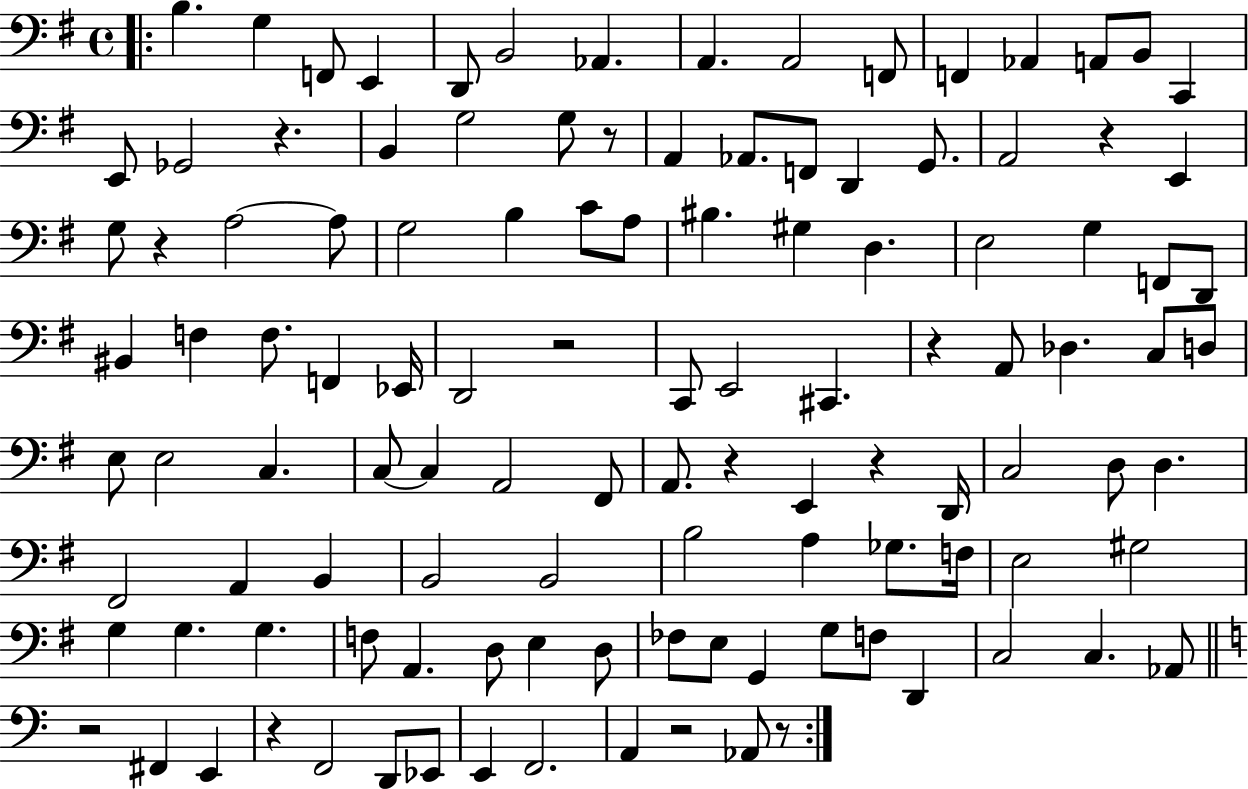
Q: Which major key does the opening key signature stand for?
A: G major